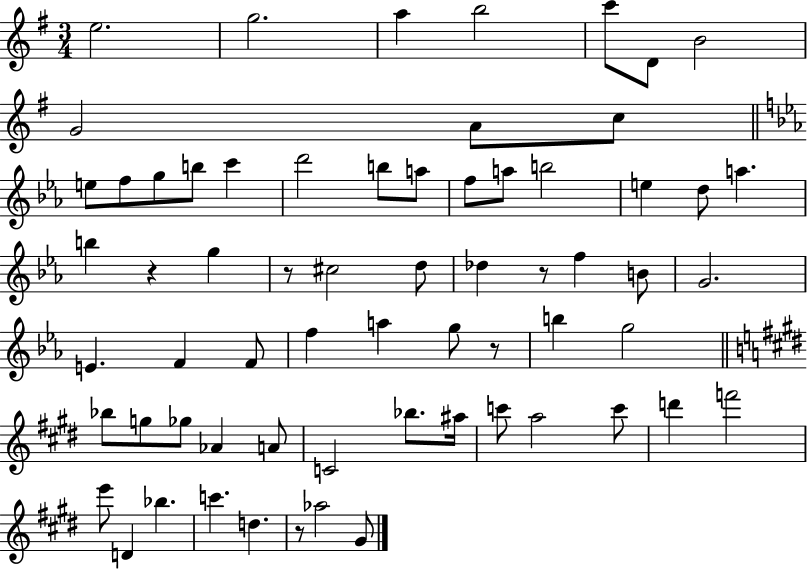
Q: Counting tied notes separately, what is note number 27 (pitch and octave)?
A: C#5